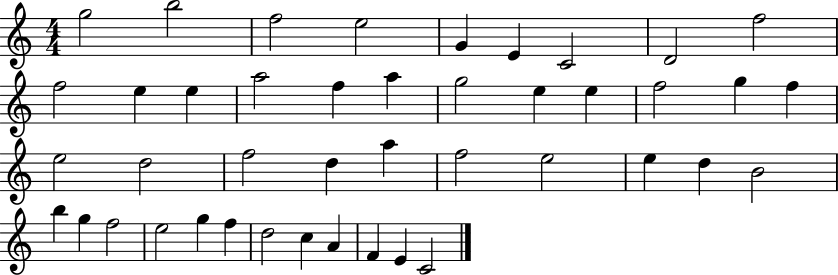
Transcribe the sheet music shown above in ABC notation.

X:1
T:
M:4/4
L:1/8
K:C
g4 b4 | f4 e4 | G2 E2 C4 | D4 f4 |
f4 e2 e2 | a4 f2 a2 | g4 e2 e2 | f4 g2 f2 |
e4 d4 | f4 d2 a2 | f4 e4 | e2 d2 B4 |
b2 g2 f4 | e4 g2 f2 | d4 c2 A2 | F2 E2 C4 |]